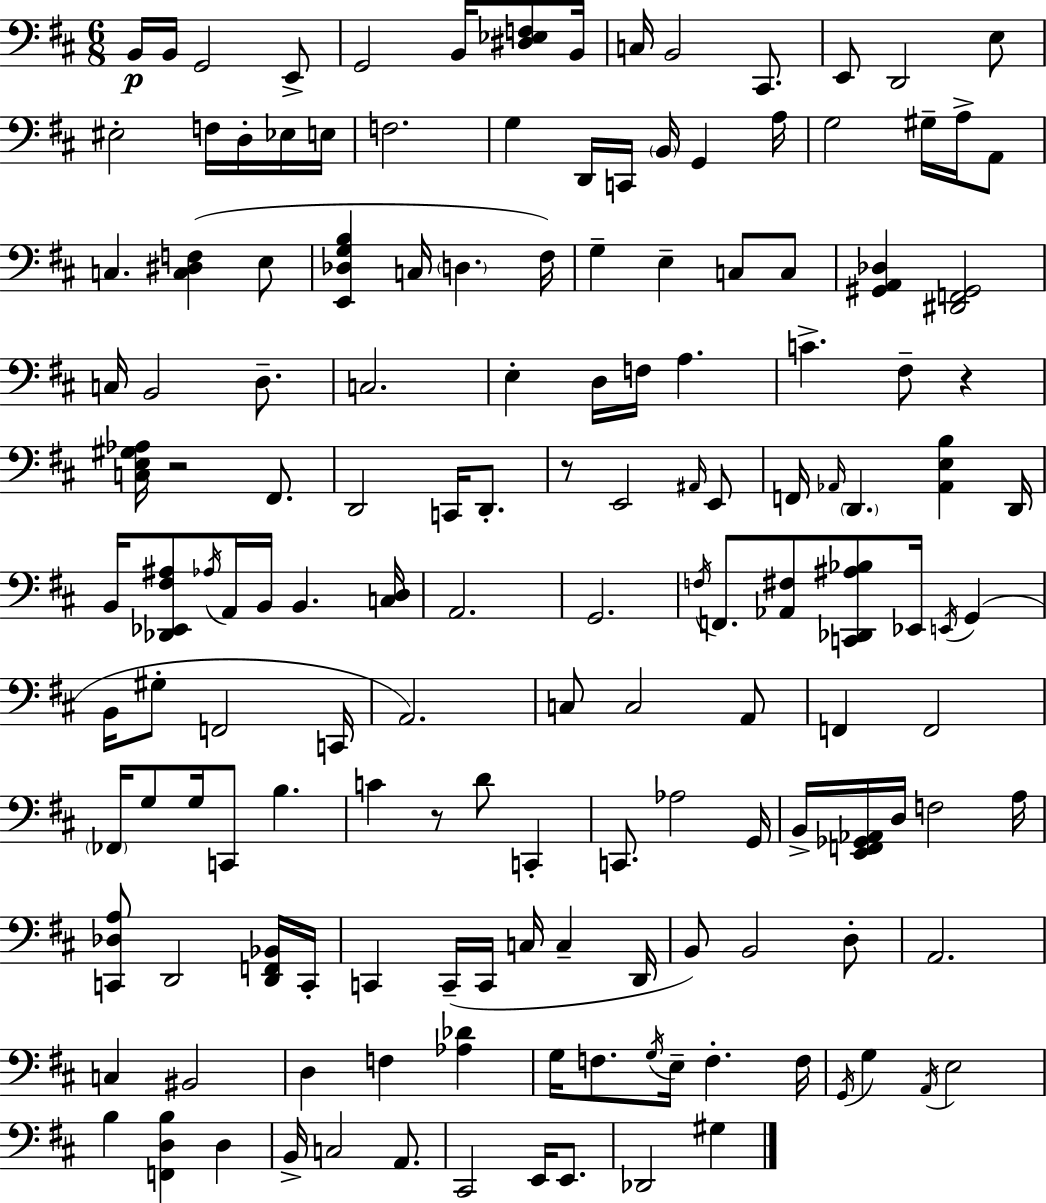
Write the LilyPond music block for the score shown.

{
  \clef bass
  \numericTimeSignature
  \time 6/8
  \key d \major
  b,16\p b,16 g,2 e,8-> | g,2 b,16 <dis ees f>8 b,16 | c16 b,2 cis,8. | e,8 d,2 e8 | \break eis2-. f16 d16-. ees16 e16 | f2. | g4 d,16 c,16 \parenthesize b,16 g,4 a16 | g2 gis16-- a16-> a,8 | \break c4. <c dis f>4( e8 | <e, des g b>4 c16 \parenthesize d4. fis16) | g4-- e4-- c8 c8 | <gis, a, des>4 <dis, f, gis,>2 | \break c16 b,2 d8.-- | c2. | e4-. d16 f16 a4. | c'4.-> fis8-- r4 | \break <c e gis aes>16 r2 fis,8. | d,2 c,16 d,8.-. | r8 e,2 \grace { ais,16 } e,8 | f,16 \grace { aes,16 } \parenthesize d,4. <aes, e b>4 d,16 | \break b,16 <des, ees, fis ais>8 \acciaccatura { aes16 } a,16 b,16 b,4. <c d>16 | a,2. | g,2. | \acciaccatura { f16 } f,8. <aes, fis>8 <c, des, ais bes>8 ees,16 \acciaccatura { e,16 } g,4( | \break b,16 gis8-. f,2 c,16 | a,2.) | c8 c2 a,8 | f,4 f,2 | \break \parenthesize fes,16 g8 g16 c,8 b4. | c'4 r8 d'8 c,4-. | c,8. aes2 g,16 | b,16-> <e, f, ges, aes,>16 d16 f2 a16 | \break <c, des a>8 d,2 <d, f, bes,>16 c,16-. | c,4 c,16--( c,16 c16 c4-- d,16 | b,8) b,2 d8-. | a,2. | \break c4 bis,2 | d4 f4 <aes des'>4 | g16 f8. \acciaccatura { g16 } e16-- f4.-. f16 | \acciaccatura { g,16 } g4 \acciaccatura { a,16 } e2 | \break b4 <f, d b>4 d4 | b,16-> c2 a,8. | cis,2 e,16 e,8. | des,2 gis4 | \break \bar "|."
}